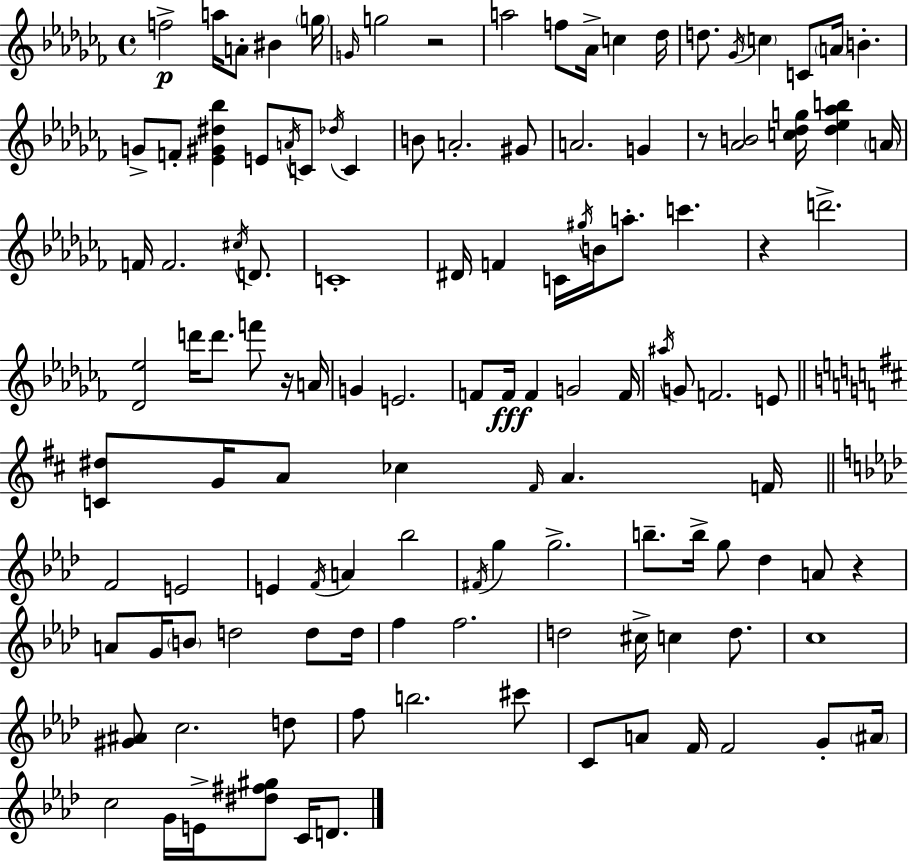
{
  \clef treble
  \time 4/4
  \defaultTimeSignature
  \key aes \minor
  f''2->\p a''16 a'8-. bis'4 \parenthesize g''16 | \grace { g'16 } g''2 r2 | a''2 f''8 aes'16-> c''4 des''16 | d''8. \acciaccatura { ges'16 } \parenthesize c''4 c'8 \parenthesize a'16 b'4.-. | \break g'8-> f'8-. <ees' gis' dis'' bes''>4 e'8 \acciaccatura { a'16 } c'8 \acciaccatura { des''16 } c'4 | b'8 a'2.-. gis'8 | a'2. g'4 | r8 <aes' b'>2 <c'' des'' g''>16 <des'' ees'' aes'' b''>4 \parenthesize a'16 | \break f'16 f'2. \acciaccatura { cis''16 } d'8. | c'1-. | dis'16 f'4 c'16 \acciaccatura { gis''16 } b'16 a''8.-. c'''4. | r4 d'''2.-> | \break <des' ees''>2 d'''16 d'''8. f'''8 r16 a'16 | g'4 e'2. | f'8 f'16\fff f'4 g'2 f'16 | \acciaccatura { ais''16 } g'8 f'2. e'8 | \break \bar "||" \break \key d \major <c' dis''>8 g'16 a'8 ces''4 \grace { fis'16 } a'4. f'16 | \bar "||" \break \key aes \major f'2 e'2 | e'4 \acciaccatura { f'16 } a'4 bes''2 | \acciaccatura { fis'16 } g''4 g''2.-> | b''8.-- b''16-> g''8 des''4 a'8 r4 | \break a'8 g'16 \parenthesize b'8 d''2 d''8 d''16 | f''4 f''2. | d''2 cis''16-> c''4 d''8. | c''1 | \break <gis' ais'>8 c''2. d''8 | f''8 b''2. cis'''8 | c'8 a'8 f'16 f'2 g'8-. \parenthesize ais'16 | c''2 g'16 e'16-> <dis'' fis'' gis''>8 c'16 d'8. | \break \bar "|."
}